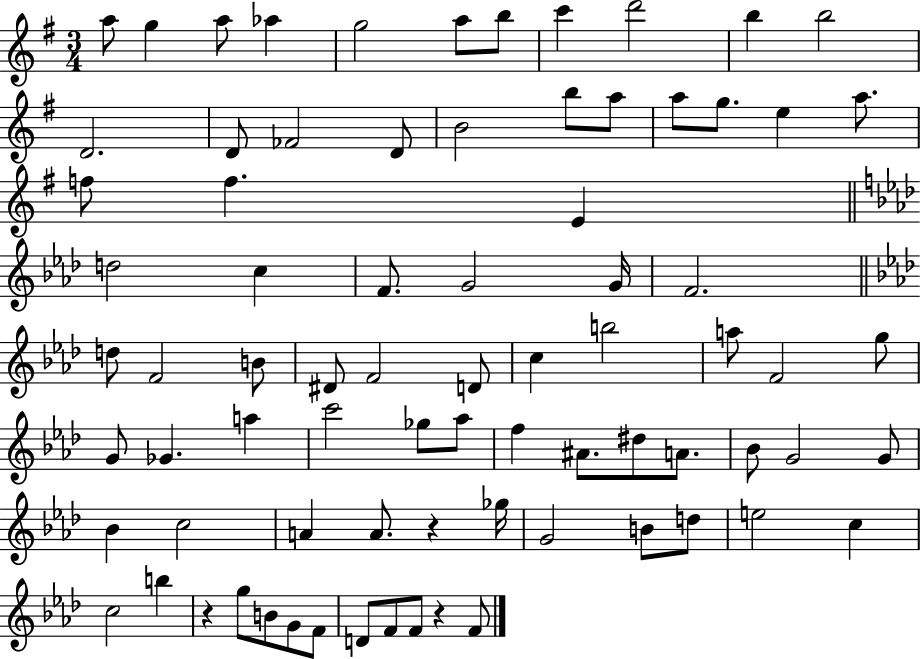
{
  \clef treble
  \numericTimeSignature
  \time 3/4
  \key g \major
  a''8 g''4 a''8 aes''4 | g''2 a''8 b''8 | c'''4 d'''2 | b''4 b''2 | \break d'2. | d'8 fes'2 d'8 | b'2 b''8 a''8 | a''8 g''8. e''4 a''8. | \break f''8 f''4. e'4 | \bar "||" \break \key f \minor d''2 c''4 | f'8. g'2 g'16 | f'2. | \bar "||" \break \key aes \major d''8 f'2 b'8 | dis'8 f'2 d'8 | c''4 b''2 | a''8 f'2 g''8 | \break g'8 ges'4. a''4 | c'''2 ges''8 aes''8 | f''4 ais'8. dis''8 a'8. | bes'8 g'2 g'8 | \break bes'4 c''2 | a'4 a'8. r4 ges''16 | g'2 b'8 d''8 | e''2 c''4 | \break c''2 b''4 | r4 g''8 b'8 g'8 f'8 | d'8 f'8 f'8 r4 f'8 | \bar "|."
}